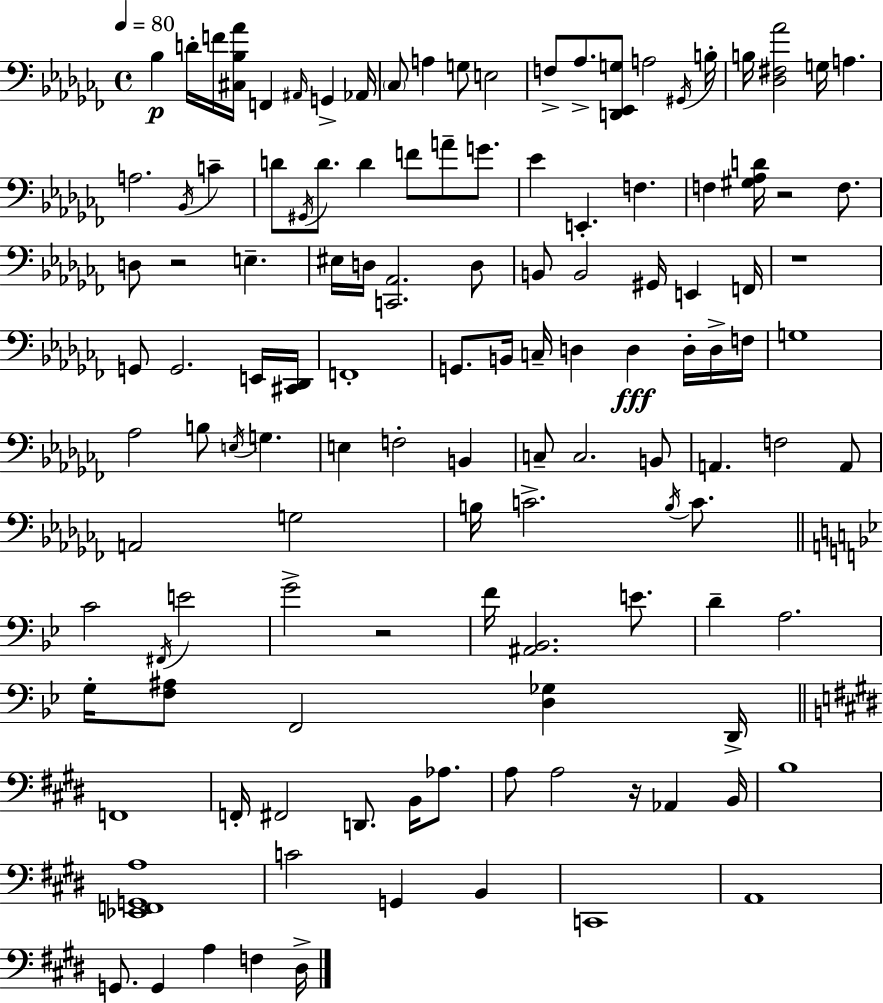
{
  \clef bass
  \time 4/4
  \defaultTimeSignature
  \key aes \minor
  \tempo 4 = 80
  bes4\p d'16-. f'16 <cis bes aes'>16 f,4 \grace { ais,16 } g,4-> aes,16 | \parenthesize ces8 a4 g8 e2 | f8-> aes8.-> <d, ees, g>8 a2 \acciaccatura { gis,16 } b16-. | b16 <des fis aes'>2 g16 a4. | \break a2. \acciaccatura { bes,16 } c'4-- | d'8 \acciaccatura { gis,16 } d'8. d'4 f'8 a'8-- g'8. | ees'4 e,4.-. f4. | f4 <gis aes d'>16 r2 f8. | \break d8 r2 e4.-- | eis16 d16 <c, aes,>2. d8 | b,8 b,2 gis,16 e,4 f,16 | r1 | \break g,8 g,2. e,16 <cis, des,>16 | f,1-. | g,8. b,16 c16-- d4 d4\fff d16-. d16-> f16 | g1 | \break aes2 b8 \acciaccatura { e16 } g4. | e4 f2-. b,4 | c8-- c2. b,8 | a,4. f2 a,8 | \break a,2 g2 | b16 c'2.-> \acciaccatura { b16 } c'8. | \bar "||" \break \key bes \major c'2 \acciaccatura { fis,16 } e'2 | g'2-> r2 | f'16 <ais, bes,>2. e'8. | d'4-- a2. | \break g16-. <f ais>8 f,2 <d ges>4 d,16-> | \bar "||" \break \key e \major f,1 | f,16-. fis,2 d,8. b,16 aes8. | a8 a2 r16 aes,4 b,16 | b1 | \break <ees, f, g, a>1 | c'2 g,4 b,4 | c,1 | a,1 | \break g,8. g,4 a4 f4 dis16-> | \bar "|."
}